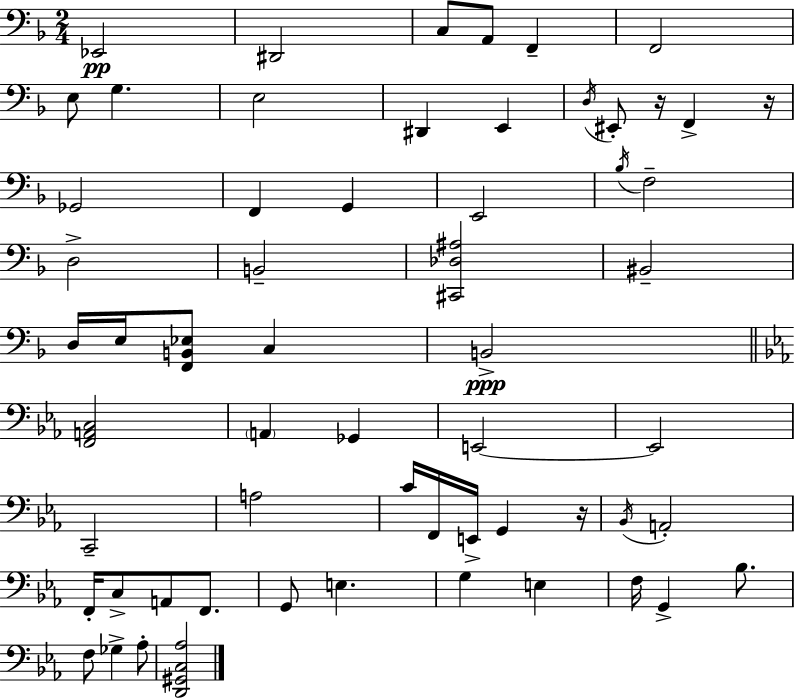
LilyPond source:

{
  \clef bass
  \numericTimeSignature
  \time 2/4
  \key f \major
  ees,2\pp | dis,2 | c8 a,8 f,4-- | f,2 | \break e8 g4. | e2 | dis,4 e,4 | \acciaccatura { d16 } eis,8-. r16 f,4-> r16 | \break ges,2 | f,4 g,4 | e,2 | \acciaccatura { bes16 } f2-- | \break d2-> | b,2-- | <cis, des ais>2 | bis,2-- | \break d16 e16 <f, b, ees>8 c4 | b,2->\ppp | \bar "||" \break \key c \minor <f, a, c>2 | \parenthesize a,4 ges,4 | e,2~ | e,2 | \break c,2-- | a2 | c'16 f,16 e,16-> g,4 r16 | \acciaccatura { bes,16 } a,2-. | \break f,16-. c8-> a,8 f,8. | g,8 e4. | g4 e4 | f16 g,4-> bes8. | \break f8 ges4-> aes8-. | <d, gis, c aes>2 | \bar "|."
}